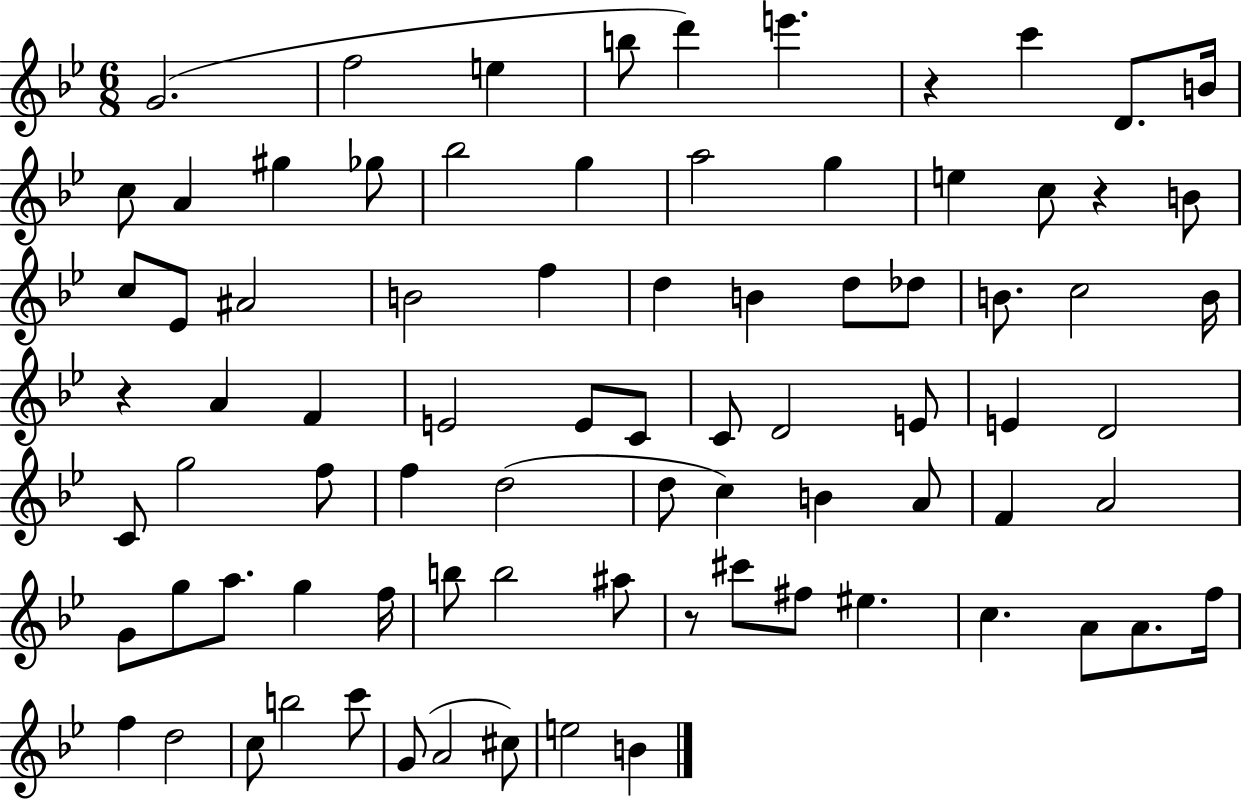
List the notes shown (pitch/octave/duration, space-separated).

G4/h. F5/h E5/q B5/e D6/q E6/q. R/q C6/q D4/e. B4/s C5/e A4/q G#5/q Gb5/e Bb5/h G5/q A5/h G5/q E5/q C5/e R/q B4/e C5/e Eb4/e A#4/h B4/h F5/q D5/q B4/q D5/e Db5/e B4/e. C5/h B4/s R/q A4/q F4/q E4/h E4/e C4/e C4/e D4/h E4/e E4/q D4/h C4/e G5/h F5/e F5/q D5/h D5/e C5/q B4/q A4/e F4/q A4/h G4/e G5/e A5/e. G5/q F5/s B5/e B5/h A#5/e R/e C#6/e F#5/e E#5/q. C5/q. A4/e A4/e. F5/s F5/q D5/h C5/e B5/h C6/e G4/e A4/h C#5/e E5/h B4/q